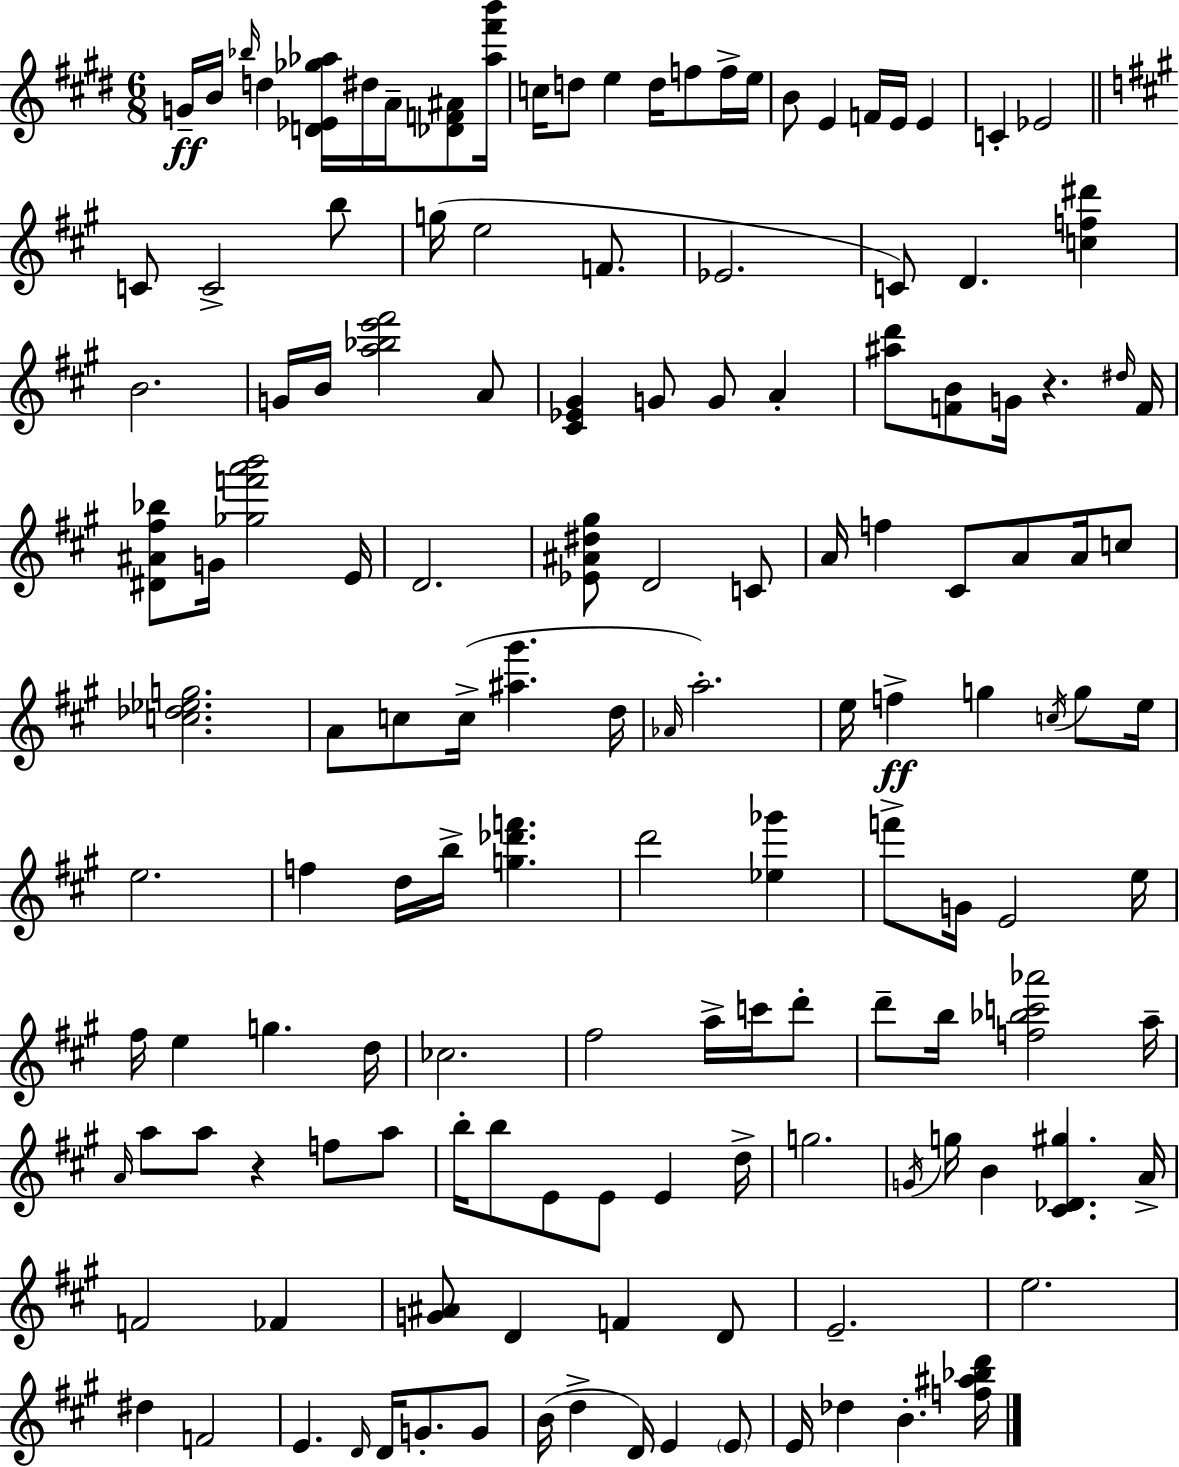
G4/s B4/s {Bb5/s} D5/q [D4,Eb4,Gb5,Ab5]/s D#5/s A4/s [Db4,F4,A#4]/e [Ab5,F#6,B6]/s C5/s D5/e E5/q D5/s F5/e F5/s E5/s B4/e E4/q F4/s E4/s E4/q C4/q Eb4/h C4/e C4/h B5/e G5/s E5/h F4/e. Eb4/h. C4/e D4/q. [C5,F5,D#6]/q B4/h. G4/s B4/s [A5,Bb5,E6,F#6]/h A4/e [C#4,Eb4,G#4]/q G4/e G4/e A4/q [A#5,D6]/e [F4,B4]/e G4/s R/q. {D#5/s} F4/s [D#4,A#4,F#5,Bb5]/e G4/s [Gb5,F6,A6,B6]/h E4/s D4/h. [Eb4,A#4,D#5,G#5]/e D4/h C4/e A4/s F5/q C#4/e A4/e A4/s C5/e [C5,Db5,Eb5,G5]/h. A4/e C5/e C5/s [A#5,G#6]/q. D5/s {Ab4/s} A5/h. E5/s F5/q G5/q {C5/s} G5/e E5/s E5/h. F5/q D5/s B5/s [G5,Db6,F6]/q. D6/h [Eb5,Gb6]/q F6/e G4/s E4/h E5/s F#5/s E5/q G5/q. D5/s Cb5/h. F#5/h A5/s C6/s D6/e D6/e B5/s [F5,Bb5,C6,Ab6]/h A5/s {A4/s} A5/e A5/e R/q F5/e A5/e B5/s B5/e E4/e E4/e E4/q D5/s G5/h. {G4/s} G5/s B4/q [C#4,Db4,G#5]/q. A4/s F4/h Fb4/q [G4,A#4]/e D4/q F4/q D4/e E4/h. E5/h. D#5/q F4/h E4/q. {D4/s} D4/s G4/e. G4/e B4/s D5/q D4/s E4/q E4/e E4/s Db5/q B4/q. [F5,A#5,Bb5,D6]/s